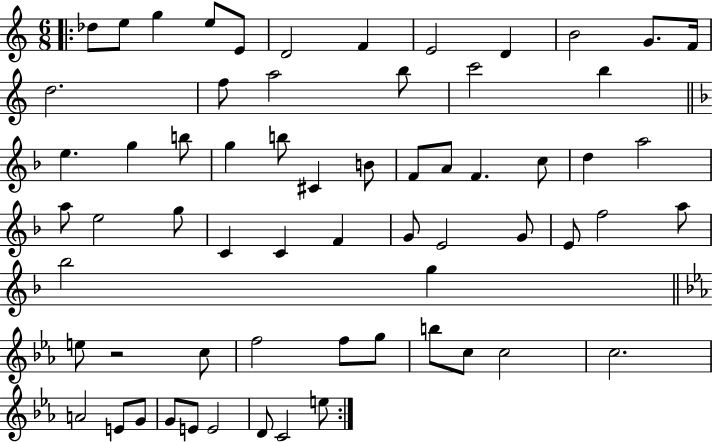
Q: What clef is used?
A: treble